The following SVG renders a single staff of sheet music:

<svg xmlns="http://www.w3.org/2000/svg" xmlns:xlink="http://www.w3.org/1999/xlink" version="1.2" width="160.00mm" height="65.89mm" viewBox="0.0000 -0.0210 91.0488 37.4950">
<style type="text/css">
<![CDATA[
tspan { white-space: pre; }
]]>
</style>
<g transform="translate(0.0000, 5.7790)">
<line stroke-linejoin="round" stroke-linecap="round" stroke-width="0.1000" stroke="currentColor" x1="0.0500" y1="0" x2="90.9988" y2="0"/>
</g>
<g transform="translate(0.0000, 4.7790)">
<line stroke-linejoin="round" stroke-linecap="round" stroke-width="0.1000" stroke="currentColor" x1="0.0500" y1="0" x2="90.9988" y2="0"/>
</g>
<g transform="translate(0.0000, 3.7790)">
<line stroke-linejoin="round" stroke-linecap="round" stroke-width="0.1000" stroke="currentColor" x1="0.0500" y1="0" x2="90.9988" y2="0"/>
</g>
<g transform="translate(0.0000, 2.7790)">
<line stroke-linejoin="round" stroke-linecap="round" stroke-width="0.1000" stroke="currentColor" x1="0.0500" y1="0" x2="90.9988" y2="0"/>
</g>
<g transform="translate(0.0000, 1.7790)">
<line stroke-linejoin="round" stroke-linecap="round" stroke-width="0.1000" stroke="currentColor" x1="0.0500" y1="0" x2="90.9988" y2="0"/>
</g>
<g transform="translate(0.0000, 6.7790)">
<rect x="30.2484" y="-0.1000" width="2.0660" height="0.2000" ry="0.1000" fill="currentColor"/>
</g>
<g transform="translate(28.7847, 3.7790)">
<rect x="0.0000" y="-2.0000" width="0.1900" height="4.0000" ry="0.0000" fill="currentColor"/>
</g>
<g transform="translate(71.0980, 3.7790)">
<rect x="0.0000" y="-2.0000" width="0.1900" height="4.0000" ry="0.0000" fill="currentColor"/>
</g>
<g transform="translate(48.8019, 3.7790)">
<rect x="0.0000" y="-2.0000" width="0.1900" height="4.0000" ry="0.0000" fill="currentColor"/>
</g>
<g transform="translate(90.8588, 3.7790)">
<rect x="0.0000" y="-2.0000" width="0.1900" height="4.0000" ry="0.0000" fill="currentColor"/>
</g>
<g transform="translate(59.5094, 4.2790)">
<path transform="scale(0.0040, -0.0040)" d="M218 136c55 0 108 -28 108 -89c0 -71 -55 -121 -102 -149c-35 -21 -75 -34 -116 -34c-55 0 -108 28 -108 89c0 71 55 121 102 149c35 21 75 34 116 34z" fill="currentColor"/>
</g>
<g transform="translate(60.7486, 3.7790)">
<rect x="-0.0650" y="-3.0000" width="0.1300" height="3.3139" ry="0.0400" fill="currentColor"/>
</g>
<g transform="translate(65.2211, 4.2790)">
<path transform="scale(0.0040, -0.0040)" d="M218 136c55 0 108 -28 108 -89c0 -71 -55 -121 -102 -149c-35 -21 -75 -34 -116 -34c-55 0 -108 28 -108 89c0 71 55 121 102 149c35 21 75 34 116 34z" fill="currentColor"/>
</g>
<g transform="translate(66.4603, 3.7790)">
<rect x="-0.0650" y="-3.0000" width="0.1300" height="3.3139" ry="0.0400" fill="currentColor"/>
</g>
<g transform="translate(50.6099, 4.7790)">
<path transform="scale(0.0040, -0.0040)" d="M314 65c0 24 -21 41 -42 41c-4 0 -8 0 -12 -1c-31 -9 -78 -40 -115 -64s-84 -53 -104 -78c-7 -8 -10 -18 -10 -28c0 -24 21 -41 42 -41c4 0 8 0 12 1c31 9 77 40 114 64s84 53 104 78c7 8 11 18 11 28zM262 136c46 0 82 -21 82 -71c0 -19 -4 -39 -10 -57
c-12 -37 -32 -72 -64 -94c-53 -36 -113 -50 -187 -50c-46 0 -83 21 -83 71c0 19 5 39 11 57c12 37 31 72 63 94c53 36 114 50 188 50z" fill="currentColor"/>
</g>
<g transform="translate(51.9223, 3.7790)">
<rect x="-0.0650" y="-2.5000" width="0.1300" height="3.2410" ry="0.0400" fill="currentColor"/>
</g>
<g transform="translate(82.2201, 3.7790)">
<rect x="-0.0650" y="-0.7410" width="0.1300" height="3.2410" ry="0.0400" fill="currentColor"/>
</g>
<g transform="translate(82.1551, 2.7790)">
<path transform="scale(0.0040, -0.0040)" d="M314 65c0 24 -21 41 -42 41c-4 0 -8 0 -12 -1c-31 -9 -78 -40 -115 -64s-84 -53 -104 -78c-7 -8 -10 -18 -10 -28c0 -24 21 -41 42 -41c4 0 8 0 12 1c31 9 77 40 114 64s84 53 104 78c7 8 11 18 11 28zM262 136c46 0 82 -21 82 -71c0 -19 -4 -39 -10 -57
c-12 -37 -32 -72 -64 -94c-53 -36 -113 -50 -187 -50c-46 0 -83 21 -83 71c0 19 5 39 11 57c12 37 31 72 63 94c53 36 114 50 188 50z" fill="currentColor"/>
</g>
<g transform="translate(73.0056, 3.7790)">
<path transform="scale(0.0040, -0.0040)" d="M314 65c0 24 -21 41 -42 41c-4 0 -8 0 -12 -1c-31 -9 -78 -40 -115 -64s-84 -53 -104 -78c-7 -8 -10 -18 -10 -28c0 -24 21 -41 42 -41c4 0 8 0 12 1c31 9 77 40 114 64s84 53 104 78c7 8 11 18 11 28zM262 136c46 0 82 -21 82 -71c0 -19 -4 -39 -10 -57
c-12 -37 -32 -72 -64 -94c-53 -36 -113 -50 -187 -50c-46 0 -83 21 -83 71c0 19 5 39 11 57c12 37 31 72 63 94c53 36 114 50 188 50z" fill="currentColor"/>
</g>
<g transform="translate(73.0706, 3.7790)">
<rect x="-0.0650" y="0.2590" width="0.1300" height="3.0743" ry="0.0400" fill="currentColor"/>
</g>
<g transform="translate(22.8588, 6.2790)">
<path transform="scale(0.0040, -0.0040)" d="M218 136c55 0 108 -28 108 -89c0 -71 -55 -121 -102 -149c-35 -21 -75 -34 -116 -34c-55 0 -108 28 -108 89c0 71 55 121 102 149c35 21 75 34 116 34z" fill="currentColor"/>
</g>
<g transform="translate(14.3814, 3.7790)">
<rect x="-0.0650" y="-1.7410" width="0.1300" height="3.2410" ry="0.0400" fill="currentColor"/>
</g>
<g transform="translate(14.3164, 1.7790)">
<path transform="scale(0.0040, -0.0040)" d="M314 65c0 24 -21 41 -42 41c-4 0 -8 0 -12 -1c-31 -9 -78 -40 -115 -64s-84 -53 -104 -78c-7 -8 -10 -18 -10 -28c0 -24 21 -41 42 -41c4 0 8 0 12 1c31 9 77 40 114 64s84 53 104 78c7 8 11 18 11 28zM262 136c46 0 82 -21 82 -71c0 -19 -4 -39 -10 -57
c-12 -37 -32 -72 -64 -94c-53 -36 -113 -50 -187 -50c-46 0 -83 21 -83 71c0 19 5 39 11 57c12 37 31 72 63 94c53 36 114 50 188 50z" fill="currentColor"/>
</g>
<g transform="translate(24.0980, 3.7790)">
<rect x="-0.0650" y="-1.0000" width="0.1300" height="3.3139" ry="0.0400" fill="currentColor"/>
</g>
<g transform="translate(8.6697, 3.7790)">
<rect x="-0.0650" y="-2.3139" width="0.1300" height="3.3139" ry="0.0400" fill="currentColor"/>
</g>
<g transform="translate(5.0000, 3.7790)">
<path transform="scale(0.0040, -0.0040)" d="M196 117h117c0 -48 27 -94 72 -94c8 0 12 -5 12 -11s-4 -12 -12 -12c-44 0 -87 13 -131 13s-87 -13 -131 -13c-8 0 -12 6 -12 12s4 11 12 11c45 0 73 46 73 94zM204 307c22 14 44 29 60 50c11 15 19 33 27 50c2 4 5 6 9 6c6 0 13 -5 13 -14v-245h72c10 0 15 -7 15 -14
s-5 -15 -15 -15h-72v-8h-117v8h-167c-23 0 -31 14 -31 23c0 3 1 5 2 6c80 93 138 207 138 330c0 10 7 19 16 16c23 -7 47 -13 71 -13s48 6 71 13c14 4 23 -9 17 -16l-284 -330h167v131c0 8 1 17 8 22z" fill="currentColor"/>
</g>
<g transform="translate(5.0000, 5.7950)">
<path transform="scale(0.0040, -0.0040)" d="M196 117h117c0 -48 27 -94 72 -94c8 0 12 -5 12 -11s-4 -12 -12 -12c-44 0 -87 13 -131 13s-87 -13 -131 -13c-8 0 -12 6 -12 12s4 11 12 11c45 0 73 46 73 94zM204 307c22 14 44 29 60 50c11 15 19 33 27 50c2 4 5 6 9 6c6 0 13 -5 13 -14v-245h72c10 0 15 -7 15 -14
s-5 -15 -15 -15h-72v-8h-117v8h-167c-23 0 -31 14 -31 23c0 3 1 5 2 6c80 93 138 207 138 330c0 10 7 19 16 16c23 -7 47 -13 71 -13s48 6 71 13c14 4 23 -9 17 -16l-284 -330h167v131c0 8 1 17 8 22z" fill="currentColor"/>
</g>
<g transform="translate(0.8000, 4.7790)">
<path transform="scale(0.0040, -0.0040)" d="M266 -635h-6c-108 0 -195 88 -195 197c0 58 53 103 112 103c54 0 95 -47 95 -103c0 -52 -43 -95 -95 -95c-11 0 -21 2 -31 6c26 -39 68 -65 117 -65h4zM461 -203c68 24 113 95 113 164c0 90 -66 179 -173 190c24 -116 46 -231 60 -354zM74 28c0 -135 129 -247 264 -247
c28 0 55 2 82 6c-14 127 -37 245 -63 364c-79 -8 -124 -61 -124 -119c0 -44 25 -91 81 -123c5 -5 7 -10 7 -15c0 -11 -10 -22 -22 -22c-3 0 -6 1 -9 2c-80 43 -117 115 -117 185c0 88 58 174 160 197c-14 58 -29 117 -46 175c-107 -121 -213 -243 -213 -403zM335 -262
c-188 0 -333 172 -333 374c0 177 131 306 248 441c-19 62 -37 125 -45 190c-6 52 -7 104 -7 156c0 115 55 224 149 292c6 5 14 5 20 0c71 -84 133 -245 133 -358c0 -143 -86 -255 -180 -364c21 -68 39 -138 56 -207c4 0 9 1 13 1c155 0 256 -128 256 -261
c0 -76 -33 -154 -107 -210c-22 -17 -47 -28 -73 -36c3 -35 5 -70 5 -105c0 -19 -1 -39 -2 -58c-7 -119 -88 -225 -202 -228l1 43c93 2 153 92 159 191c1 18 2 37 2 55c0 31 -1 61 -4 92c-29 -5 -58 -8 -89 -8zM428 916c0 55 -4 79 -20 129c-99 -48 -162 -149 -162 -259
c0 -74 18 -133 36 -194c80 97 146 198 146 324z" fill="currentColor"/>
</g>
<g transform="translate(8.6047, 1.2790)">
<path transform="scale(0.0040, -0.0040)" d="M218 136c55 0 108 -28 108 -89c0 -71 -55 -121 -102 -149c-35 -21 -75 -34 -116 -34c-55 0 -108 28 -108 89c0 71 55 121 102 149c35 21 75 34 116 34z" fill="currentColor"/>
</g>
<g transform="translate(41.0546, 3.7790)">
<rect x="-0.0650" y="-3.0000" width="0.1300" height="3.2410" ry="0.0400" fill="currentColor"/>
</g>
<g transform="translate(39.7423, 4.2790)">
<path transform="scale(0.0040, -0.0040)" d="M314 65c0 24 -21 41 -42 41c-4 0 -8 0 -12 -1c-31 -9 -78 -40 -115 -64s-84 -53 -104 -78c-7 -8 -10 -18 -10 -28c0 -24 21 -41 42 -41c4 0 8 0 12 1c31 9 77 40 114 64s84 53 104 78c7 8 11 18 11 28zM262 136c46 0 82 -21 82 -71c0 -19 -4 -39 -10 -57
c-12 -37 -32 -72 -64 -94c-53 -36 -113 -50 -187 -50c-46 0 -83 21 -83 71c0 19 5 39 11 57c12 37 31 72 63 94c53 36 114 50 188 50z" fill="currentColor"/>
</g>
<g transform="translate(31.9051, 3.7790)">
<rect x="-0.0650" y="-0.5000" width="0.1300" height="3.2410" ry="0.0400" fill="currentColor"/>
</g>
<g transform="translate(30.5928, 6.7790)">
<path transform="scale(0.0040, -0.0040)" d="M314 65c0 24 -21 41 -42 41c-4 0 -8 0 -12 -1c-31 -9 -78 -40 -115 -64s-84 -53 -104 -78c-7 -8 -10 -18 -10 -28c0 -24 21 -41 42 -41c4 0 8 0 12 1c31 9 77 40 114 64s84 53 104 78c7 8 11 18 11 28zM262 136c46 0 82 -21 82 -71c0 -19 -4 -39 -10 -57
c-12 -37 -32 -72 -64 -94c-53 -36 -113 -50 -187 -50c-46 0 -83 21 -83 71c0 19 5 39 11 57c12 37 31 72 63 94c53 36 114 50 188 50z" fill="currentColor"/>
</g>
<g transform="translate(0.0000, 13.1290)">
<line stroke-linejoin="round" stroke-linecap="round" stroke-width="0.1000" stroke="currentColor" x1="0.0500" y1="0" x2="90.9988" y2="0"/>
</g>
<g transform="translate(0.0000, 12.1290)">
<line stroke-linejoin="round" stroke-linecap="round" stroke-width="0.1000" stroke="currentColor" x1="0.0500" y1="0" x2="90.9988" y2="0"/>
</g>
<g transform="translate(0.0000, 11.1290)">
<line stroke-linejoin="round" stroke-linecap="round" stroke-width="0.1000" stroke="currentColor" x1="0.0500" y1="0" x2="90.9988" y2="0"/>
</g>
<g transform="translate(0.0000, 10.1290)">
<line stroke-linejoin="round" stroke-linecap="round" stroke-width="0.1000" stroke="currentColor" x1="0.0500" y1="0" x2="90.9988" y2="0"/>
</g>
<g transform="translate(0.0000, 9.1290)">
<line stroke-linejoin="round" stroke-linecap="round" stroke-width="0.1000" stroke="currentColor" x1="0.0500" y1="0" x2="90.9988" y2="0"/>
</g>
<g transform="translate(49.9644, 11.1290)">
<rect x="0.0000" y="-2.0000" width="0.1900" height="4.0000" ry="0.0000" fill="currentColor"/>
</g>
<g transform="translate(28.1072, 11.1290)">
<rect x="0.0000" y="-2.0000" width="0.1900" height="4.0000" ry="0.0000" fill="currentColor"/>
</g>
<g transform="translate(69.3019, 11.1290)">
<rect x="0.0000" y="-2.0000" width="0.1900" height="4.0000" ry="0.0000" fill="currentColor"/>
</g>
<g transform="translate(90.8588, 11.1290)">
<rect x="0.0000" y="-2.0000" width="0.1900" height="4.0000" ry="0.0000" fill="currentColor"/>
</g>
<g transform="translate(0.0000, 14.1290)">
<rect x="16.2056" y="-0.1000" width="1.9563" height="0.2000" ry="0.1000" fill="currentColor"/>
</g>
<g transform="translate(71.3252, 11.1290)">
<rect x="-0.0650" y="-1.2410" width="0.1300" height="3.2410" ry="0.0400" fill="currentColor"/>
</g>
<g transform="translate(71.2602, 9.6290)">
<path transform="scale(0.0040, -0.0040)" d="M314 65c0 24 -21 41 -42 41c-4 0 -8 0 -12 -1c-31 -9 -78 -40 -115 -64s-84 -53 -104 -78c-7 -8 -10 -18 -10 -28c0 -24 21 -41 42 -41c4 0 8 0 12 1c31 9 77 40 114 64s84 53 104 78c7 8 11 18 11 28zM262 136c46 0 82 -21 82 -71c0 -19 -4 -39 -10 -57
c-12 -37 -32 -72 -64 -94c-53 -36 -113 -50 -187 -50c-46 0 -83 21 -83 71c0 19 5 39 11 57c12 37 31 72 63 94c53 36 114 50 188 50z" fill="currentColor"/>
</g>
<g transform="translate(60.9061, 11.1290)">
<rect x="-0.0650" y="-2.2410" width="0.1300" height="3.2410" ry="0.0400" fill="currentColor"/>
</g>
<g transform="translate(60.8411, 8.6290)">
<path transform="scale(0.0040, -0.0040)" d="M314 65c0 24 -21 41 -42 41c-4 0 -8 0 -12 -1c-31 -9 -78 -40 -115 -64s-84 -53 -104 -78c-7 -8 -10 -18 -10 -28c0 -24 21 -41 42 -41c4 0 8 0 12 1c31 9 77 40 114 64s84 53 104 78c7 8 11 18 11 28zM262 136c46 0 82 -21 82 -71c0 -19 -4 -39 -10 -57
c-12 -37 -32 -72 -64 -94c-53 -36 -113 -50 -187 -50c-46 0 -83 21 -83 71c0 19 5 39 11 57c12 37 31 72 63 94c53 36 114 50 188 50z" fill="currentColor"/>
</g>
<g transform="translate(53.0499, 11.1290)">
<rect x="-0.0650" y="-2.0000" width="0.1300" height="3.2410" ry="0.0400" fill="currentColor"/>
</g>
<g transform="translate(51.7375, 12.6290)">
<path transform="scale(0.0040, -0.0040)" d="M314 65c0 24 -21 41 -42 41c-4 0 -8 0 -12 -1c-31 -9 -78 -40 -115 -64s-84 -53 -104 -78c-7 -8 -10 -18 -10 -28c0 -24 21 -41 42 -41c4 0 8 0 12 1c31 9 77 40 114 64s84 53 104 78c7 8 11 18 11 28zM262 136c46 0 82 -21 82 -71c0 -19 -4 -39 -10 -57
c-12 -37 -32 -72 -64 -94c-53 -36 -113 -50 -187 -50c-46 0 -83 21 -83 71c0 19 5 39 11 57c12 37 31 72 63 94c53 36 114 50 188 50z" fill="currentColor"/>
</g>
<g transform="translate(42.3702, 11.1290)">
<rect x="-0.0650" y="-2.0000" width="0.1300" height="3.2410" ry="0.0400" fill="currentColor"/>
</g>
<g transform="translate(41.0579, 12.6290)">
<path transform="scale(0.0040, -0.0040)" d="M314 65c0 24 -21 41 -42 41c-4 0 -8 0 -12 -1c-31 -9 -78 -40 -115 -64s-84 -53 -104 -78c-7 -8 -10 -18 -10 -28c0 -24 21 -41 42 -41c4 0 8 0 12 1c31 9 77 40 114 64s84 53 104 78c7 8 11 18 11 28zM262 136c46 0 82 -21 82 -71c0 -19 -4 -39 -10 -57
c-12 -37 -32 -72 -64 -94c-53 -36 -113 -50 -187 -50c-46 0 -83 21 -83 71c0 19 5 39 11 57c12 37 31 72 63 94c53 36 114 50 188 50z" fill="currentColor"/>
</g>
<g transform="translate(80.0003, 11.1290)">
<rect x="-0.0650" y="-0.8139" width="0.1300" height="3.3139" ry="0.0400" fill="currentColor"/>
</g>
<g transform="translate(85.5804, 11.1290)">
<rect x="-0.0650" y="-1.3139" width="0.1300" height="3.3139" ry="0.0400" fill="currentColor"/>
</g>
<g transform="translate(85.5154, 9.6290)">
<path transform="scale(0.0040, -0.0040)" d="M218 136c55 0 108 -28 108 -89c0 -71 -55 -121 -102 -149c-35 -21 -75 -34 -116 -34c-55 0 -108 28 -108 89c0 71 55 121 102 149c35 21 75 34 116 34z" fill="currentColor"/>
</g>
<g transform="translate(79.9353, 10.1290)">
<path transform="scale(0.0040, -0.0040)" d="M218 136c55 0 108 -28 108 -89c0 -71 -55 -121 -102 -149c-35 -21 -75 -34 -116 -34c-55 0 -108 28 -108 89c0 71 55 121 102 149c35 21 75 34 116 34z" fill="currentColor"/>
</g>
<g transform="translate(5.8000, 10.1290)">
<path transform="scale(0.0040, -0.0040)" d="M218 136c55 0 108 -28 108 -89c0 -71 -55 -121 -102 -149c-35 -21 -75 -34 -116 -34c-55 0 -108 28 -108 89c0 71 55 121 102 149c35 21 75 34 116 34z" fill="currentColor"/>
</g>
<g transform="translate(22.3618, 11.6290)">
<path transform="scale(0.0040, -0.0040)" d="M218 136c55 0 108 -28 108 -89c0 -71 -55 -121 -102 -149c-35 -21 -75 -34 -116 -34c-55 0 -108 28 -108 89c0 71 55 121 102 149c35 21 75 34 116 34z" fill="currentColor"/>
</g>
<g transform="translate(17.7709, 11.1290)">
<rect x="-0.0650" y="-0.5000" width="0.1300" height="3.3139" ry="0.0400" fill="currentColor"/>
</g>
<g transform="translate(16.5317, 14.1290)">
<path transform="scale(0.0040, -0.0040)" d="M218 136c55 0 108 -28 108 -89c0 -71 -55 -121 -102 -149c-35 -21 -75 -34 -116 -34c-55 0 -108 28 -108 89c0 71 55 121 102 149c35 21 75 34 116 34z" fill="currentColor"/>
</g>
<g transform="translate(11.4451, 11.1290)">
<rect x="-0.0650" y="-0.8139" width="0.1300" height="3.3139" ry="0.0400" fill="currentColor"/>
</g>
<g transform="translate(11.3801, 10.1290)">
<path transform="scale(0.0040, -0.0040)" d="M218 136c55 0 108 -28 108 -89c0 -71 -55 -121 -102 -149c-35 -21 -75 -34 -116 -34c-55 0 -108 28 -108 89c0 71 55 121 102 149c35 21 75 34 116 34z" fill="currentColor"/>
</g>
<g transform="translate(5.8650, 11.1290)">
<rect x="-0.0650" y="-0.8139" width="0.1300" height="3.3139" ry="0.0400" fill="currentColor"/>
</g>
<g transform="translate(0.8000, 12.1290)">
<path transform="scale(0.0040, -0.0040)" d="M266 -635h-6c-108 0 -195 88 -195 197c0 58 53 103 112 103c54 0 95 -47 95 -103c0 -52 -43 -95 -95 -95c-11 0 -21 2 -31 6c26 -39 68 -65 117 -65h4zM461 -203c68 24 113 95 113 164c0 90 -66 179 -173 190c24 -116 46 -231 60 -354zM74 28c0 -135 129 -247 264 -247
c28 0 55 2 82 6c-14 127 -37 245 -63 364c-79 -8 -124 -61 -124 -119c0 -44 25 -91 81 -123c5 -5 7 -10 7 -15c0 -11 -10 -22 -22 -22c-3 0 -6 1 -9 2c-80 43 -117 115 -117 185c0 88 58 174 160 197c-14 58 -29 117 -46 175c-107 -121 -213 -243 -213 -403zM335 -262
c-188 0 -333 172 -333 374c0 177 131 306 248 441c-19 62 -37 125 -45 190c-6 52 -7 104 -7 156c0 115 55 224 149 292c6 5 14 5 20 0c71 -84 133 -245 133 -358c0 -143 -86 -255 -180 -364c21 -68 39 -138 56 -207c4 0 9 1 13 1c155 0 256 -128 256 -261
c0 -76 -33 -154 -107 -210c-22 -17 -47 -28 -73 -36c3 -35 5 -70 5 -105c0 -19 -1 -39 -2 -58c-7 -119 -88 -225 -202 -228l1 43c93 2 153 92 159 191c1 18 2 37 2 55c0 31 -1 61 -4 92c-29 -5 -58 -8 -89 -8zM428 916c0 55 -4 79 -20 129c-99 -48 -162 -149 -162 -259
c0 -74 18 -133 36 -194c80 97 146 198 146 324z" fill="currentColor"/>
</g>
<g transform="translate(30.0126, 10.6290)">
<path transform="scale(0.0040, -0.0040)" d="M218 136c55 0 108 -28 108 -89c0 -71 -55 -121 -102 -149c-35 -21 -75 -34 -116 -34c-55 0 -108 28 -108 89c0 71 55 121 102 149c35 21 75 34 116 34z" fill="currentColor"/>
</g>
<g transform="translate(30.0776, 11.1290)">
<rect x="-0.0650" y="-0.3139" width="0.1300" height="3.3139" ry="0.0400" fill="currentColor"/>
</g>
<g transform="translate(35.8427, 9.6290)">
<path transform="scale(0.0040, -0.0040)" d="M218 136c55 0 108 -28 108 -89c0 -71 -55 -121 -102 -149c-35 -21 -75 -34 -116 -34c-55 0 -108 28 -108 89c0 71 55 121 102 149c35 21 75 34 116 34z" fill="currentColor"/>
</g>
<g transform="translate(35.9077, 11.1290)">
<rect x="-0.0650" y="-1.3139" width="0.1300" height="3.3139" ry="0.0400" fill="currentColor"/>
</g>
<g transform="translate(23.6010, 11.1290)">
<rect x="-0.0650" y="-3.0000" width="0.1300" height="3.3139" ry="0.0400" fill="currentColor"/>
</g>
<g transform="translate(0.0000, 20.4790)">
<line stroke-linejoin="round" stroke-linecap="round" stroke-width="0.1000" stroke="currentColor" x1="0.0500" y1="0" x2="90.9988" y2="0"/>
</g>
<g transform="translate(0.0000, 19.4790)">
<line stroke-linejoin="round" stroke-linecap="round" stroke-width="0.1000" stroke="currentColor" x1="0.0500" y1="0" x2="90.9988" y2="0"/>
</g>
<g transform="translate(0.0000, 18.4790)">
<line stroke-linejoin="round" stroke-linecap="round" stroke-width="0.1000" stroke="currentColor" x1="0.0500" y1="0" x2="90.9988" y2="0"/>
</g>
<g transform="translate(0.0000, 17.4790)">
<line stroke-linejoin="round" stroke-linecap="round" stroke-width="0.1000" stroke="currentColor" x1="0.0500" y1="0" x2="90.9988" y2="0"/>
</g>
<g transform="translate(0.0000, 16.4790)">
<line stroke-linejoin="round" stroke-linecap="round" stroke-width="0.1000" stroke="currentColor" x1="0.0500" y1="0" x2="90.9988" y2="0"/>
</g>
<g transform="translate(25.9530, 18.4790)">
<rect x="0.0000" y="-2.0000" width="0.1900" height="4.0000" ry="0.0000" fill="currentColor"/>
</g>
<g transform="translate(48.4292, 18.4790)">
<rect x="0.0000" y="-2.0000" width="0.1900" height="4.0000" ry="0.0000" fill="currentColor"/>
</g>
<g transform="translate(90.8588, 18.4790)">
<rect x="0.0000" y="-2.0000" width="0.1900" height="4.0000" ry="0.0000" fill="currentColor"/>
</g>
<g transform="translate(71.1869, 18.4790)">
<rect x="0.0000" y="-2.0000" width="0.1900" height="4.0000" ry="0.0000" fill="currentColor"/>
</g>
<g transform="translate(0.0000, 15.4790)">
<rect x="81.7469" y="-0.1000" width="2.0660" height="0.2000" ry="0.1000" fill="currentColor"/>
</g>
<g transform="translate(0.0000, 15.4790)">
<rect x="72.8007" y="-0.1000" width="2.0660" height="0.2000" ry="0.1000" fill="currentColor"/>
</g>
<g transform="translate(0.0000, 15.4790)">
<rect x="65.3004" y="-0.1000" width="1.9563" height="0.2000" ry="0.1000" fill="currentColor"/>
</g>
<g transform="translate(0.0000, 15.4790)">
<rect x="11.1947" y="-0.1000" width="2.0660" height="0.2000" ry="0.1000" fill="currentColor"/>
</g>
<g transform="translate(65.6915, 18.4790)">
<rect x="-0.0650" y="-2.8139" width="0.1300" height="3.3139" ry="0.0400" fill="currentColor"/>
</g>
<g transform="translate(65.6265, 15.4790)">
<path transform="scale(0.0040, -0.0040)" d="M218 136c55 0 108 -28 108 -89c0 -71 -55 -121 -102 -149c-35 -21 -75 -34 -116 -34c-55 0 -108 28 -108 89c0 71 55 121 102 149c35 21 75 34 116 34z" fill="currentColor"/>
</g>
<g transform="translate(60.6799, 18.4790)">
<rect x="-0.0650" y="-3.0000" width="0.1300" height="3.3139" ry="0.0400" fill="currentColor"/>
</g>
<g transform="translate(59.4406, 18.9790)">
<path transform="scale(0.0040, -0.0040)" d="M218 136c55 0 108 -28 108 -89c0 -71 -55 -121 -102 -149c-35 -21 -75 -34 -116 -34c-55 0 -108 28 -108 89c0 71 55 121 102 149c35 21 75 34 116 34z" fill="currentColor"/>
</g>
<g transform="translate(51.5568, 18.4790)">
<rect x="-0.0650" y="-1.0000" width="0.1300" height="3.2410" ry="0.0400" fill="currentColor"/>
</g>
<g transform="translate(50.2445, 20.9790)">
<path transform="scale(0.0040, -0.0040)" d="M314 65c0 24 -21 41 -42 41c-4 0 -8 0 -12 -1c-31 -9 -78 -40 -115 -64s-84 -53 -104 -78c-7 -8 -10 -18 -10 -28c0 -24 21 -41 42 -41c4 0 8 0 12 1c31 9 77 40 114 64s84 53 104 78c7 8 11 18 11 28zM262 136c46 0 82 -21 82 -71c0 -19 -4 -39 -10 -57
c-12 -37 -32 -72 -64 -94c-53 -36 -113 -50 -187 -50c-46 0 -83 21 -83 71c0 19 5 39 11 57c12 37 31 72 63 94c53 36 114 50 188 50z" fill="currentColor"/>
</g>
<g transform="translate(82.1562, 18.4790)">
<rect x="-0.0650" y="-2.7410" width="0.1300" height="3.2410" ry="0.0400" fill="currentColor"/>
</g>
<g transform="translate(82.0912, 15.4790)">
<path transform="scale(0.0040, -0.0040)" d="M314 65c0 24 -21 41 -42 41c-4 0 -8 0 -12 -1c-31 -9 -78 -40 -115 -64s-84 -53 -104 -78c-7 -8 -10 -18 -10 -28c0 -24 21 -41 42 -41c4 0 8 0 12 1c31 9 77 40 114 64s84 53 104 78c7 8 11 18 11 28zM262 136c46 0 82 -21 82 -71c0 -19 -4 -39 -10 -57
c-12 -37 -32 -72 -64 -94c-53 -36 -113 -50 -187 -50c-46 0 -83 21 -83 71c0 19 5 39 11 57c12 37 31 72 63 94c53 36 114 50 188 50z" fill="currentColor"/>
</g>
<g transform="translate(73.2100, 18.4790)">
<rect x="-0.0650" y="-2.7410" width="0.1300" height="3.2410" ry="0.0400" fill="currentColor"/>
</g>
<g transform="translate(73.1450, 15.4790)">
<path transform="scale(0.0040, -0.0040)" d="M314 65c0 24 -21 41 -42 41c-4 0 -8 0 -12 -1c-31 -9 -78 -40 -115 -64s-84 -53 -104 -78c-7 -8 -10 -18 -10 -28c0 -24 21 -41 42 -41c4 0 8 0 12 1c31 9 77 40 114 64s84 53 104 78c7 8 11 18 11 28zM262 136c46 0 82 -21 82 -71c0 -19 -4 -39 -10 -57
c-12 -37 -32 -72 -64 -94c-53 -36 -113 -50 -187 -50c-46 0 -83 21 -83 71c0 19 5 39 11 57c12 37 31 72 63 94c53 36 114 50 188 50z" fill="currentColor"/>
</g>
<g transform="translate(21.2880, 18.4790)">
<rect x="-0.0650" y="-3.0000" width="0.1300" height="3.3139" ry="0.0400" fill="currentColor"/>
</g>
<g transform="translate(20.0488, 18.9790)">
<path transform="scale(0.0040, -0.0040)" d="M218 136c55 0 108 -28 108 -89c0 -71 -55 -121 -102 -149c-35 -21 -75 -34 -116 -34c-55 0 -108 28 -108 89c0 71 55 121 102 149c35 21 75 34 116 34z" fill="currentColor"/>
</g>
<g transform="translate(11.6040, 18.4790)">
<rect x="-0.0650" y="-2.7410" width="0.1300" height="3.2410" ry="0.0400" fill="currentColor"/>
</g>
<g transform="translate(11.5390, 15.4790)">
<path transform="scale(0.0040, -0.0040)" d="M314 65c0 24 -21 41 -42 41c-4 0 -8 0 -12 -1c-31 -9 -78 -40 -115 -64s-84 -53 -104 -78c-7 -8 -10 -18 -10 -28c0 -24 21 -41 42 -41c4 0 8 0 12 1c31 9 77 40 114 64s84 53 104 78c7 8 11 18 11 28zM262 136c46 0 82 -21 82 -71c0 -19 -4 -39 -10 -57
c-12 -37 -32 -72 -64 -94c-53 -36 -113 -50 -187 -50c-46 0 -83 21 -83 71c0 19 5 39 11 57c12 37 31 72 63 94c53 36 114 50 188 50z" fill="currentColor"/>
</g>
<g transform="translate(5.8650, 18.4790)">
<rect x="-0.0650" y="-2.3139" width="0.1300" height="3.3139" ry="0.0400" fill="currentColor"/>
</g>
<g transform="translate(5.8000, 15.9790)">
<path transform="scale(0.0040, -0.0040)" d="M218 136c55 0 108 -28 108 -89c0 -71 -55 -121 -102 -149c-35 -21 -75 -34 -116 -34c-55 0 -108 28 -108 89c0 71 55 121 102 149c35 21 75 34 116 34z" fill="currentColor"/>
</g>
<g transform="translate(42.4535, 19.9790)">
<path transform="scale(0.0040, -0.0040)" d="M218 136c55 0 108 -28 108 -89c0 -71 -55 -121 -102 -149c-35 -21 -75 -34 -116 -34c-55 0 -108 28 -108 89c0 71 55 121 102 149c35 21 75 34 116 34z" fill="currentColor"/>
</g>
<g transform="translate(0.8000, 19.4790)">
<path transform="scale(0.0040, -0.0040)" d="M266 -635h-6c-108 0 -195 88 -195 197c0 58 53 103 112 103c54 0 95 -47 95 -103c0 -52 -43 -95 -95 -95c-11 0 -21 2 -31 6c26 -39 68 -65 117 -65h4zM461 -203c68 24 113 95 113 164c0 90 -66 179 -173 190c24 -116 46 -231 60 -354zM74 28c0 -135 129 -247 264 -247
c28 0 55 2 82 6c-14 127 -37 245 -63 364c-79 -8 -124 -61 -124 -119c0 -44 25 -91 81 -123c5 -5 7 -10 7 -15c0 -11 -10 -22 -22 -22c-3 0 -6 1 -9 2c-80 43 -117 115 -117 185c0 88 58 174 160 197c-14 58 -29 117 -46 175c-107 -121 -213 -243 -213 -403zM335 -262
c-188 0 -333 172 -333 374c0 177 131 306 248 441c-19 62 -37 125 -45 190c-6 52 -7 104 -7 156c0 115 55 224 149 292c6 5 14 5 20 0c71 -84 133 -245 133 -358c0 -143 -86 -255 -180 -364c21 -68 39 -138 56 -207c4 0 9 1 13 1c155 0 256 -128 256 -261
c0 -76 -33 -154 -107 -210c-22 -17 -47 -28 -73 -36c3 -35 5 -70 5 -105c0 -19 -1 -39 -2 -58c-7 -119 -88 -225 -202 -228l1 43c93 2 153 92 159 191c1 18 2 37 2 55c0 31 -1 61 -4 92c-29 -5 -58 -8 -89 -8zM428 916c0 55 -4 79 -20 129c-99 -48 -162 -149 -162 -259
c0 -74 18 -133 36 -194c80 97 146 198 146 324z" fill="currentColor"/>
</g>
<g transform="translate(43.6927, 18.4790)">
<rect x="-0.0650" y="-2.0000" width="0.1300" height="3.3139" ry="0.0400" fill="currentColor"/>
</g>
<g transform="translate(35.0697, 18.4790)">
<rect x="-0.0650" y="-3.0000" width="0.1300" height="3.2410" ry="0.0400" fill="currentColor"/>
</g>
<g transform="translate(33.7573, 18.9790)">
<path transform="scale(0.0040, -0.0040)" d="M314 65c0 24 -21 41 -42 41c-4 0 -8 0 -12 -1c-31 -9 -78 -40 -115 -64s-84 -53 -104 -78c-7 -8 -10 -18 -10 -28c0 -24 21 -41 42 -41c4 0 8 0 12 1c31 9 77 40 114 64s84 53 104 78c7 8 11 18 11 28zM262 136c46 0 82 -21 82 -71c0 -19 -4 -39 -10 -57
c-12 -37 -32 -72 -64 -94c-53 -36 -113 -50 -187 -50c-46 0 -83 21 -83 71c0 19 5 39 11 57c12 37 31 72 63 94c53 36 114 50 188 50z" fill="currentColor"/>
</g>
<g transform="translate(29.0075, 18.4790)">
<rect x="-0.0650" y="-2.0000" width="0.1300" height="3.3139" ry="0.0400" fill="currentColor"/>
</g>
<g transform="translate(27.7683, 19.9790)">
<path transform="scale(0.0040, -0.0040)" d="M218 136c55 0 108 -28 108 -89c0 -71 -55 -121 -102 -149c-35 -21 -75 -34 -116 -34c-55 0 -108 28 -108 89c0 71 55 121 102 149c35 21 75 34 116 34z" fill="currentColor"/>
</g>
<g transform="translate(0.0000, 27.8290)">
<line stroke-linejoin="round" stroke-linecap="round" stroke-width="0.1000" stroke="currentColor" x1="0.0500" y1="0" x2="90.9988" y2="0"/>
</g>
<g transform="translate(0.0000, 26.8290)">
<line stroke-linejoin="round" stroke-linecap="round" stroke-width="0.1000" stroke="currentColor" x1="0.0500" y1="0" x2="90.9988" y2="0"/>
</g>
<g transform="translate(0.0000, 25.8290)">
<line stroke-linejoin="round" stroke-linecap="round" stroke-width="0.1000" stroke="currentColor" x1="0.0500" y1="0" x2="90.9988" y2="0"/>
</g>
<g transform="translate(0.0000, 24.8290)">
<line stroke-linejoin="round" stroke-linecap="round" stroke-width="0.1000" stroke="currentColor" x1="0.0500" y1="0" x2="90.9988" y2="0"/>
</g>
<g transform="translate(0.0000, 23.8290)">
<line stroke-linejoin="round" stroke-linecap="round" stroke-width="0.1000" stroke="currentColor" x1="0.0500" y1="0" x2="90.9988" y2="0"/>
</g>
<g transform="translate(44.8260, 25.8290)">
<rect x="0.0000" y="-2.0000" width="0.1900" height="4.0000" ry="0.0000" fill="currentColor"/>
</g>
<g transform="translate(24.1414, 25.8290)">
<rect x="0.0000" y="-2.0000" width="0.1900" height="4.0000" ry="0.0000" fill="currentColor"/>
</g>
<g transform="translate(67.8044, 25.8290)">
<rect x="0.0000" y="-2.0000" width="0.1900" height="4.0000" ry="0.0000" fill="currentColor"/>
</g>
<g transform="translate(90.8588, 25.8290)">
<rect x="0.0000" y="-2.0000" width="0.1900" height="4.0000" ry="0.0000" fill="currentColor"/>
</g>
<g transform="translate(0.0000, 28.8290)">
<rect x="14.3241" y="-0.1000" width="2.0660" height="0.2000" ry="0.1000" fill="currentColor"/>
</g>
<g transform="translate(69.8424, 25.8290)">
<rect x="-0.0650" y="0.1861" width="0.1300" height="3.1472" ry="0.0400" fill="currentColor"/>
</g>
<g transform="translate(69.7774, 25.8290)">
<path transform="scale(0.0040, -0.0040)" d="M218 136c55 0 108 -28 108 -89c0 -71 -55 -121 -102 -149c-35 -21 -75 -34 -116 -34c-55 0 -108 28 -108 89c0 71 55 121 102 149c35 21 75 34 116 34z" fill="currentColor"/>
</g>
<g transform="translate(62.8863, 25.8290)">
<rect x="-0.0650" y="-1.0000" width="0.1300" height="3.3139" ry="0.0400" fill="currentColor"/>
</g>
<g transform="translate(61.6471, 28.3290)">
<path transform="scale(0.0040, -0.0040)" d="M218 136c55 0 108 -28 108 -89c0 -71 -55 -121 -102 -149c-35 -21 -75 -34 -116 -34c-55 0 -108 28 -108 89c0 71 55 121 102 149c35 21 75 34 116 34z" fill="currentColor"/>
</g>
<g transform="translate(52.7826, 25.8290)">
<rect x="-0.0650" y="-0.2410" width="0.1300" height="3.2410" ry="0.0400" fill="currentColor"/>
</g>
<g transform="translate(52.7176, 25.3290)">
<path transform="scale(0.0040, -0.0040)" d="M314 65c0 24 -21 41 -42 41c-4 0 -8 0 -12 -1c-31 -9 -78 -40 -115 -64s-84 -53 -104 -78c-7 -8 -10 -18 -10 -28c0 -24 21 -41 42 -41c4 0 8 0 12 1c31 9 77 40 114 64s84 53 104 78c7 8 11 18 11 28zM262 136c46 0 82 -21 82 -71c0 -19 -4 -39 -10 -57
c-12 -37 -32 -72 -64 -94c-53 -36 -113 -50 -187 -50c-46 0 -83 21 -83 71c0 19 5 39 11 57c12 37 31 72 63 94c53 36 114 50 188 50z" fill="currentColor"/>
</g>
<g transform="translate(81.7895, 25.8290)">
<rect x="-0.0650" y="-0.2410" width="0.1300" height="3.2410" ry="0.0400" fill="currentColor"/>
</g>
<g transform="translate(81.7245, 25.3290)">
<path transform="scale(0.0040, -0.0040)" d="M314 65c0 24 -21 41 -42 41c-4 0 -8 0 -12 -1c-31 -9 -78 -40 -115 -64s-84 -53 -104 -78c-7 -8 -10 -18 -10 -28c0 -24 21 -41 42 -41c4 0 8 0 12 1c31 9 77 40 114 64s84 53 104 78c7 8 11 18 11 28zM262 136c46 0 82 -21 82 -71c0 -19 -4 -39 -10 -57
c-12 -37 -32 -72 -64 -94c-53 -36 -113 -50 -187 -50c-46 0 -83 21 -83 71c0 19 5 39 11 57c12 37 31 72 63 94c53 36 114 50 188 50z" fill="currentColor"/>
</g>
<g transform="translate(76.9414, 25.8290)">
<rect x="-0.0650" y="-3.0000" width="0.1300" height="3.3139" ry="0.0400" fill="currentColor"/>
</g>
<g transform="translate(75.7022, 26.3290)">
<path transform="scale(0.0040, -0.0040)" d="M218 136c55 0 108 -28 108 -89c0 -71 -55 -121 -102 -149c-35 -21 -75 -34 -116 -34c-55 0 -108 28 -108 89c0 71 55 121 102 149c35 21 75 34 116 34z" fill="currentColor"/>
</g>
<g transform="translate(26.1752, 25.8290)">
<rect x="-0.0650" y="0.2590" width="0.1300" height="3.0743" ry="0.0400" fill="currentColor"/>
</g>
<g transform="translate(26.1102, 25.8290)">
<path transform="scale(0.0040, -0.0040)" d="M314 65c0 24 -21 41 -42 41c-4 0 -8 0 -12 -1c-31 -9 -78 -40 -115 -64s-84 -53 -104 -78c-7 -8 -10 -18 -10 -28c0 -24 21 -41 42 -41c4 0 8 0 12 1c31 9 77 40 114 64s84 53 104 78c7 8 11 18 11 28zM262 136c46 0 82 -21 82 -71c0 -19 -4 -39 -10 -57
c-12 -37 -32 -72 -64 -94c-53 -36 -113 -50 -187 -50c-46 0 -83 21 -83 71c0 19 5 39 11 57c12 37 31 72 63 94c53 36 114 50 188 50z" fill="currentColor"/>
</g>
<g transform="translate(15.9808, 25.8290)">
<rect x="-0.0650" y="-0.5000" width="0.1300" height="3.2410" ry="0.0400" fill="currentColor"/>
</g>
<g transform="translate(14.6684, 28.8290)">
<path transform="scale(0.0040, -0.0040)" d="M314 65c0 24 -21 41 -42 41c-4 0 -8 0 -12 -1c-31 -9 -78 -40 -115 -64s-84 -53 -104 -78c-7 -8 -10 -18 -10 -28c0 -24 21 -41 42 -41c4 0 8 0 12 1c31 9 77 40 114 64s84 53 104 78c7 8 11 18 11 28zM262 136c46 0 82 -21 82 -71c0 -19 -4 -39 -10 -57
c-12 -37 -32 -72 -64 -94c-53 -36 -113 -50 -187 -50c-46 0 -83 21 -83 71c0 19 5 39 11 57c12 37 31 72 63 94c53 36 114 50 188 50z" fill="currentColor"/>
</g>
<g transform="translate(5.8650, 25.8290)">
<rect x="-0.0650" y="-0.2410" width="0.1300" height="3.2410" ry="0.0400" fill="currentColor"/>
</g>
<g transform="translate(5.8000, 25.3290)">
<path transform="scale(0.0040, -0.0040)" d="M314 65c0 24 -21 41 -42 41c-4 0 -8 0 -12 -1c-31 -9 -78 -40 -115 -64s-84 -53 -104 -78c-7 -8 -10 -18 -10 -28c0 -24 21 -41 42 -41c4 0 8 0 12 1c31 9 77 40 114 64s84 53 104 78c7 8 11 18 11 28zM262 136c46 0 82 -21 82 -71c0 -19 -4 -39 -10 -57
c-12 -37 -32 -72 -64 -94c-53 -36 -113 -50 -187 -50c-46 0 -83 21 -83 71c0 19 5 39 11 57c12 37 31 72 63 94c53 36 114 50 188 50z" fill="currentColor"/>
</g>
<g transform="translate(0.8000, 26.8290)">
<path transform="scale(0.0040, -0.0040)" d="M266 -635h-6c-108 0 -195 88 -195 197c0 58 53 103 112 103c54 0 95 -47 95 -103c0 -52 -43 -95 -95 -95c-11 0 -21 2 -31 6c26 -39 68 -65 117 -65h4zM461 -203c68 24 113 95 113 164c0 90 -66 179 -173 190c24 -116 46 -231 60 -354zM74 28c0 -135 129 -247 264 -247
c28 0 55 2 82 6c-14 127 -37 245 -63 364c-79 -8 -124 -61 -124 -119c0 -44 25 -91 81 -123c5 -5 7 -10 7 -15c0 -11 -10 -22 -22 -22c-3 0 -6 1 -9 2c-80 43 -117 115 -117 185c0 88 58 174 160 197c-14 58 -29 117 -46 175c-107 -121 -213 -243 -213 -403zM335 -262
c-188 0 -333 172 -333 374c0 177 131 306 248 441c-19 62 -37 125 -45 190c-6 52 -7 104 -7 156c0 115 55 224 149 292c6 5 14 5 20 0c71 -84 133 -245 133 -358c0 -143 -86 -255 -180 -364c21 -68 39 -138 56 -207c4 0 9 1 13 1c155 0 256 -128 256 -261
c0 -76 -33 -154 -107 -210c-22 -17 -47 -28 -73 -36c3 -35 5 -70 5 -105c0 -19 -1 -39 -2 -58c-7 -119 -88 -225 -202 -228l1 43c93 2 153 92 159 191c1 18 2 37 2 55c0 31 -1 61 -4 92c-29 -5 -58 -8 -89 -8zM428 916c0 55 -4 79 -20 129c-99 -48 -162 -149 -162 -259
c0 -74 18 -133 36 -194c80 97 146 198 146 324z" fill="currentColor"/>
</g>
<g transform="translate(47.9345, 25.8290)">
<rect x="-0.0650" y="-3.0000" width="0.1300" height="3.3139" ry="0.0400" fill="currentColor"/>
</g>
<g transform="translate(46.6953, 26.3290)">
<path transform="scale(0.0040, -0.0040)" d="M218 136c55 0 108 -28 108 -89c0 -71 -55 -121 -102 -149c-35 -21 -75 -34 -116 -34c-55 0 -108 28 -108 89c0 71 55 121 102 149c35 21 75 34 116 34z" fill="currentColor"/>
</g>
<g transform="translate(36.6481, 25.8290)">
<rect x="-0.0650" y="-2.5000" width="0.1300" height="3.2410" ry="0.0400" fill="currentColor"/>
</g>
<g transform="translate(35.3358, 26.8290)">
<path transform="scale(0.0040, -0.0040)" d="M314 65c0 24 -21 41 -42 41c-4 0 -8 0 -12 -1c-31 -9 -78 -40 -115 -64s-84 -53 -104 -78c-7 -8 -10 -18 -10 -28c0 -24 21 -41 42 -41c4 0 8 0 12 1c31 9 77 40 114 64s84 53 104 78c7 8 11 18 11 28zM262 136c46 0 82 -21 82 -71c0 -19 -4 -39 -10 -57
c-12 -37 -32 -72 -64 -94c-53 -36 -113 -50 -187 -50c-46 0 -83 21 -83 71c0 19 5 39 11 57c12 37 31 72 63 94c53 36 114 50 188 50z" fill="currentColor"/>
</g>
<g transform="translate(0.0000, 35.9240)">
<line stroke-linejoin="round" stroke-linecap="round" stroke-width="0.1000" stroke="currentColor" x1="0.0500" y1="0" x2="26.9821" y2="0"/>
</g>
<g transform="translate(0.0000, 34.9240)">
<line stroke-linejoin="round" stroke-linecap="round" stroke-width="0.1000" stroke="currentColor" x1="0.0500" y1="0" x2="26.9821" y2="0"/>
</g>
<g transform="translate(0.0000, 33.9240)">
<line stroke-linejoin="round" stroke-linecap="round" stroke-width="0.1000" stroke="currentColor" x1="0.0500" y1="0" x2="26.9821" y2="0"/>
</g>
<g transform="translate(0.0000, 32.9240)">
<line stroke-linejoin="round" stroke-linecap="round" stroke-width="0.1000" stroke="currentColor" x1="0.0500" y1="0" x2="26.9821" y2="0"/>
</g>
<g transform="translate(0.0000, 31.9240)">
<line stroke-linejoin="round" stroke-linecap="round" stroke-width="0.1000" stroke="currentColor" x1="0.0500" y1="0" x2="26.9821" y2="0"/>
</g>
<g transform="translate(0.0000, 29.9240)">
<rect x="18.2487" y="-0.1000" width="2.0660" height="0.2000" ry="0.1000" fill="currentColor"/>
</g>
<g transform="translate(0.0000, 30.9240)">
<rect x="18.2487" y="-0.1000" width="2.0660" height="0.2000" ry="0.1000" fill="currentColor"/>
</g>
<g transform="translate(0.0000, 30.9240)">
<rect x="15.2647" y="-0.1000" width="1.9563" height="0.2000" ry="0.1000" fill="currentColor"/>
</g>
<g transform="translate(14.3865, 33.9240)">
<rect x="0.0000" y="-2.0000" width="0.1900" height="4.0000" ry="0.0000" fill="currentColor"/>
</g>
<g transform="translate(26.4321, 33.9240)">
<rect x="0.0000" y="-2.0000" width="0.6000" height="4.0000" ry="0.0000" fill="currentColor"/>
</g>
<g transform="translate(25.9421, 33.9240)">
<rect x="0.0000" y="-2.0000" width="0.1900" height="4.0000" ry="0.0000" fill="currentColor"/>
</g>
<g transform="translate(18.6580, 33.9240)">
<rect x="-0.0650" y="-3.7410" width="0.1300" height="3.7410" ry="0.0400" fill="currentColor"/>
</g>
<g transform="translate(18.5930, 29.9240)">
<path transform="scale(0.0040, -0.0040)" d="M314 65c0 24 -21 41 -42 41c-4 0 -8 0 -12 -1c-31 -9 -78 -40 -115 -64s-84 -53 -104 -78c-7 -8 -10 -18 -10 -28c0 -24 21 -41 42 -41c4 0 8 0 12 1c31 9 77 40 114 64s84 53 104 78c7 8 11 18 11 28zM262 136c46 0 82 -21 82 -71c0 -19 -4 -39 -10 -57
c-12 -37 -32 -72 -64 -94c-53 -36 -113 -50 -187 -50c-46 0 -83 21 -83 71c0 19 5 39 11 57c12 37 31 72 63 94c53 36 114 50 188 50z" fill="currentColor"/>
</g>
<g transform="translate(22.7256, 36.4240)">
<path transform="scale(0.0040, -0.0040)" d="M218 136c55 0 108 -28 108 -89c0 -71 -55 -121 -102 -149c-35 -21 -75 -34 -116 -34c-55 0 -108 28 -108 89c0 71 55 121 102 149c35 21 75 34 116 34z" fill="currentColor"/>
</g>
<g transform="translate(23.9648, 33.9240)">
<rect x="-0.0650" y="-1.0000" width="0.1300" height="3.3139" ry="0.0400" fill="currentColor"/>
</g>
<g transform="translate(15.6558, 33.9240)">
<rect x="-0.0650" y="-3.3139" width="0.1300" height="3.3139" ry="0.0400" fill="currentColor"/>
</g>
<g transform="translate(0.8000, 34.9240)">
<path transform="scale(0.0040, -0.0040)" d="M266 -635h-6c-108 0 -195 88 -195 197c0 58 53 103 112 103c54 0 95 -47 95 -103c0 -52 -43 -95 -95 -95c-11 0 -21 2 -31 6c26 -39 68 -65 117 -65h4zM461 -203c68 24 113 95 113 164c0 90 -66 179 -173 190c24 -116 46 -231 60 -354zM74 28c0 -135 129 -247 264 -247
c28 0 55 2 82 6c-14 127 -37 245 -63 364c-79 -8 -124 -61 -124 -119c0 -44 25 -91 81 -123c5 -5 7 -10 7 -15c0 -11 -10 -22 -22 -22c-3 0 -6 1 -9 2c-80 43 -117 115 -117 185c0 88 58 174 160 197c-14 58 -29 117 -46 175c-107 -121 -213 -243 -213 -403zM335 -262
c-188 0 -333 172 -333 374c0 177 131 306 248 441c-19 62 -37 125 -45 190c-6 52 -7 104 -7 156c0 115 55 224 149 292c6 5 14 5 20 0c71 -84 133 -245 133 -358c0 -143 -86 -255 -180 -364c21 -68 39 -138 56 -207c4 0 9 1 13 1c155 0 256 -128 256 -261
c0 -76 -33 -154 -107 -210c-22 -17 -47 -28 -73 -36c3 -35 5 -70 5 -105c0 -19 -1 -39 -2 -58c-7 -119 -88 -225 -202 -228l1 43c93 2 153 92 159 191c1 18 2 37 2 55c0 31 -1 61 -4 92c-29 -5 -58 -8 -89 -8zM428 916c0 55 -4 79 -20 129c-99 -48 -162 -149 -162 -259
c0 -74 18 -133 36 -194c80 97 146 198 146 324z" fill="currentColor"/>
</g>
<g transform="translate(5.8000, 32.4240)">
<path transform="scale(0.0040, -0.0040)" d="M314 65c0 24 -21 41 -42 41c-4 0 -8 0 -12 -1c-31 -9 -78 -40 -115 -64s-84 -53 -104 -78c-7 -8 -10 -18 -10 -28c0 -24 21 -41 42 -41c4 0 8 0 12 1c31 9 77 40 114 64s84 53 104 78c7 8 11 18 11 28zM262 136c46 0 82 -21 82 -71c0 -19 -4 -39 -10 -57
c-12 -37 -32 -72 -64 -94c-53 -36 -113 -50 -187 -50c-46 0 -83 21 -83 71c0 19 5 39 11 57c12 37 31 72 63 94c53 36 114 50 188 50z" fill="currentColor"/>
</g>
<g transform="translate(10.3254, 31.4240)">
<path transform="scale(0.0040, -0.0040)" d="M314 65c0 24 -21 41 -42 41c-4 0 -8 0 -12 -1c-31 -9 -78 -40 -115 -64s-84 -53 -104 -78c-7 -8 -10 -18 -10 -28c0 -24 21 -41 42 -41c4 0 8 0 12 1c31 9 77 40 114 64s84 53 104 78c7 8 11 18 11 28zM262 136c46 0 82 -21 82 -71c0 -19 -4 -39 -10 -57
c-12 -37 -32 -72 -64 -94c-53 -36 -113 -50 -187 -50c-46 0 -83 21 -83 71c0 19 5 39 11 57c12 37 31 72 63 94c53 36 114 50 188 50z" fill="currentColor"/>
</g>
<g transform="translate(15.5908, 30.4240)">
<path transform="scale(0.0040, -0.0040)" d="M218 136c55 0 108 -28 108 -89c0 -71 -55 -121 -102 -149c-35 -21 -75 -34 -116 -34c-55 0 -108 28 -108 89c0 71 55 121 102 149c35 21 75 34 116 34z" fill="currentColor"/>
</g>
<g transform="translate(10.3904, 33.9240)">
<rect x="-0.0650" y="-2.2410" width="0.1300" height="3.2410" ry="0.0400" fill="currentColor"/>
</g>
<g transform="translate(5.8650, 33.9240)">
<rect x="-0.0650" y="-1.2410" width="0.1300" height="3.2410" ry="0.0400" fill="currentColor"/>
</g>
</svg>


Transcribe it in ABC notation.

X:1
T:
M:4/4
L:1/8
K:C
g2 f4 D2 | C4 A4 | G4 A2 A2 | B4 d4 |
d2 d2 C2 A2 | c2 e2 F4 | F4 g4 | e4 d2 e2 |
g2 a4 A2 | F2 A4 F2 | D4 A2 a2 | a4 a4 |
c4 C4 | B4 G4 | A2 c4 D2 | B2 A2 c4 |
e4 g4 | b2 c'4 D2 |]